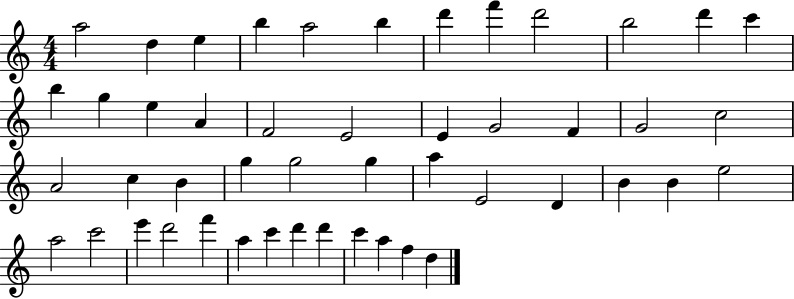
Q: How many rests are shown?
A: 0